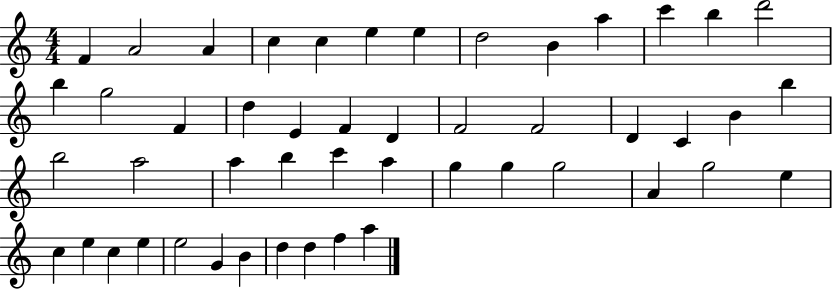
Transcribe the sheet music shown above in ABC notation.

X:1
T:
M:4/4
L:1/8
K:C
F2 A4 A2 | c2 c2 e2 e2 | d4 B2 a2 | c'2 b2 d'4 |
b2 g4 F2 | d2 E2 F2 D2 | F4 F4 | D2 C2 B2 b2 |
b4 a4 | a2 b2 c'2 a2 | g2 g2 g4 | A2 g4 e2 |
c2 e2 c2 e2 | e4 G2 B2 | d2 d2 f2 a2 |]